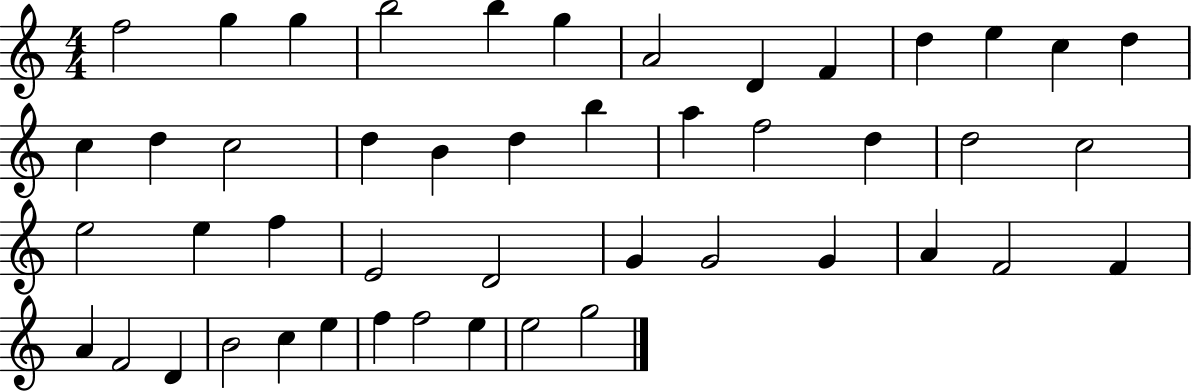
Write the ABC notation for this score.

X:1
T:
M:4/4
L:1/8
K:C
f4 g2 g2 | b4 b2 g2 | A4 D2 F2 | d2 e2 c2 d2 |
c2 d2 c4 | d2 B2 d2 b2 | a2 f4 d2 | d4 c4 |
e4 e2 f2 | E4 D4 | G2 G4 G2 | A2 F4 F2 |
A2 F4 D2 | B4 c2 e2 | f2 f4 e2 | e4 g4 |]